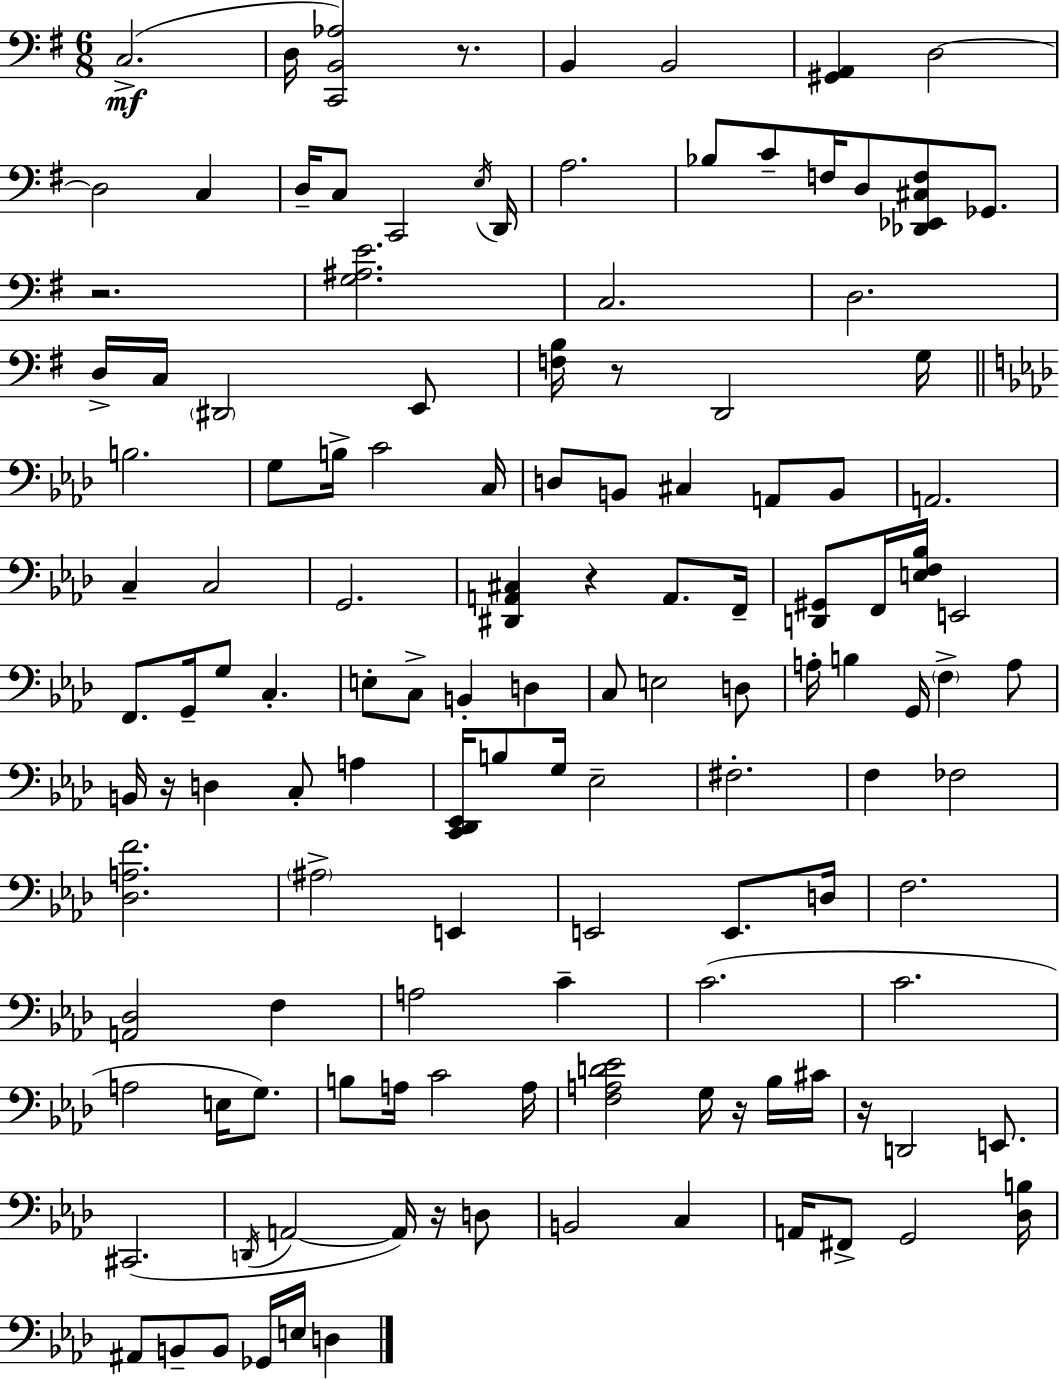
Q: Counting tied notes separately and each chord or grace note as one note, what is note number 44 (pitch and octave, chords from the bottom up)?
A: C3